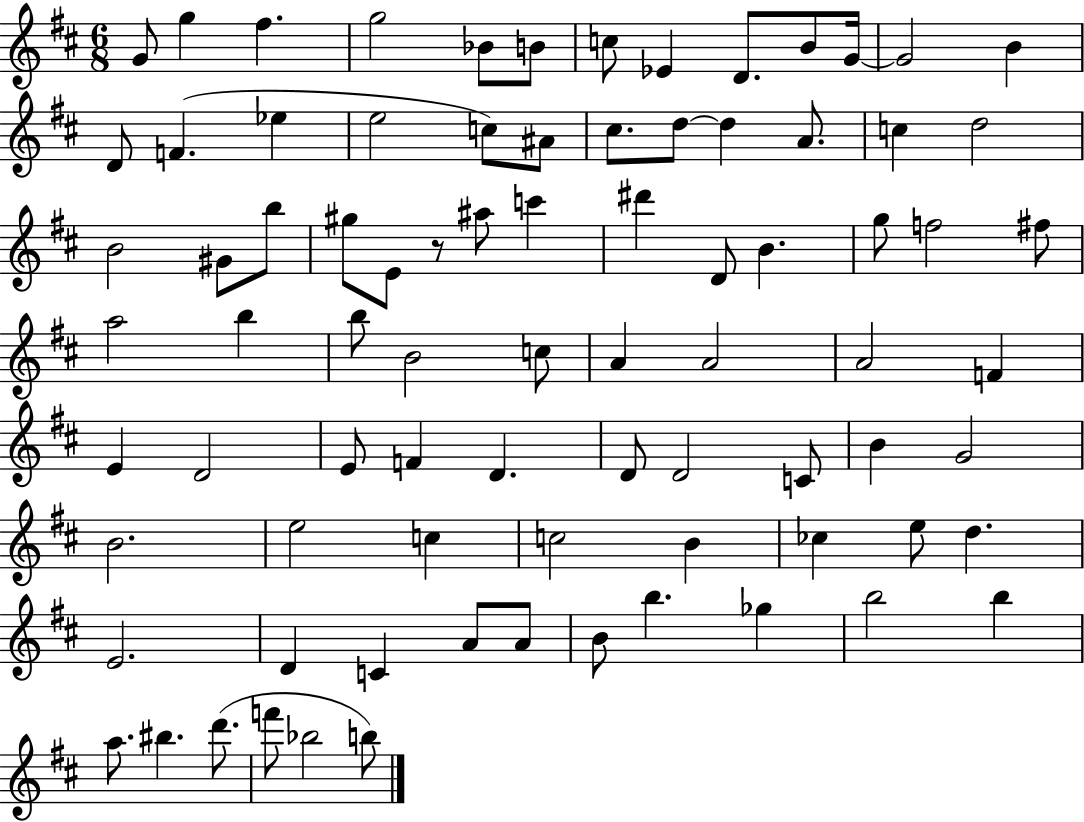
X:1
T:
M:6/8
L:1/8
K:D
G g2 f3 | g4 _B =B | =c _E2 D3/2 B G/2- | G4 B2 |
D (=F3 _e2 | e4 =c) ^A | c3/2 d- d2 A3/2 | =c2 d4 |
B4 ^G b | ^g E z ^a =c'2 | ^d'2 =D B3 | g =f4 ^f |
a4 b2 | b B4 =c | A2 A4 | A4 =F2 |
E2 D4 | E =F2 D3 | D D4 =C | B2 G4 |
B6 | e4 =c2 | =c4 B2 | _c2 e d3 |
E6 | D2 =C2 A A | B b3 _g2 | b4 b2 |
a3/2 ^b3 (d'3/2 | =f' _b4 =b) |]